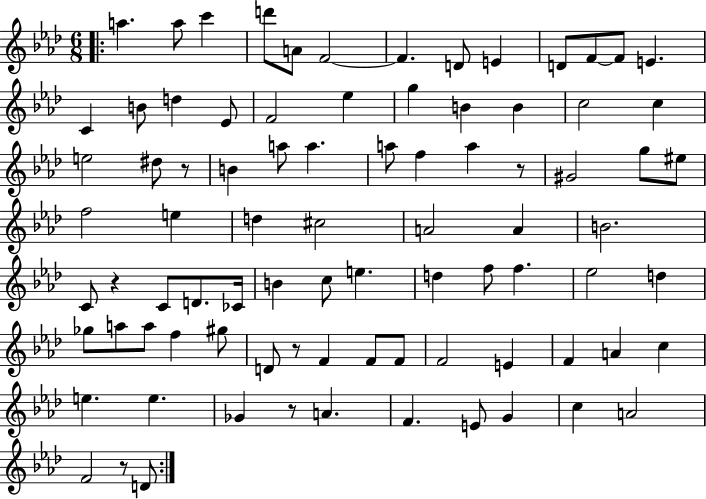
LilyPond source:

{
  \clef treble
  \numericTimeSignature
  \time 6/8
  \key aes \major
  \repeat volta 2 { \bar ".|:" a''4. a''8 c'''4 | d'''8 a'8 f'2~ | f'4. d'8 e'4 | d'8 f'8~ f'8 e'4. | \break c'4 b'8 d''4 ees'8 | f'2 ees''4 | g''4 b'4 b'4 | c''2 c''4 | \break e''2 dis''8 r8 | b'4 a''8 a''4. | a''8 f''4 a''4 r8 | gis'2 g''8 eis''8 | \break f''2 e''4 | d''4 cis''2 | a'2 a'4 | b'2. | \break c'8 r4 c'8 d'8. ces'16 | b'4 c''8 e''4. | d''4 f''8 f''4. | ees''2 d''4 | \break ges''8 a''8 a''8 f''4 gis''8 | d'8 r8 f'4 f'8 f'8 | f'2 e'4 | f'4 a'4 c''4 | \break e''4. e''4. | ges'4 r8 a'4. | f'4. e'8 g'4 | c''4 a'2 | \break f'2 r8 d'8 | }
}